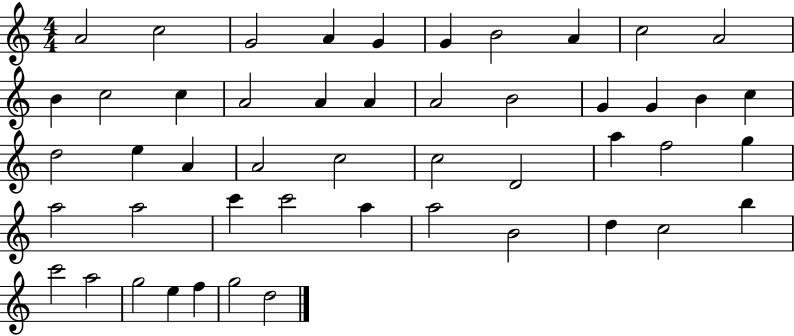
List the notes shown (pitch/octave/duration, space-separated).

A4/h C5/h G4/h A4/q G4/q G4/q B4/h A4/q C5/h A4/h B4/q C5/h C5/q A4/h A4/q A4/q A4/h B4/h G4/q G4/q B4/q C5/q D5/h E5/q A4/q A4/h C5/h C5/h D4/h A5/q F5/h G5/q A5/h A5/h C6/q C6/h A5/q A5/h B4/h D5/q C5/h B5/q C6/h A5/h G5/h E5/q F5/q G5/h D5/h